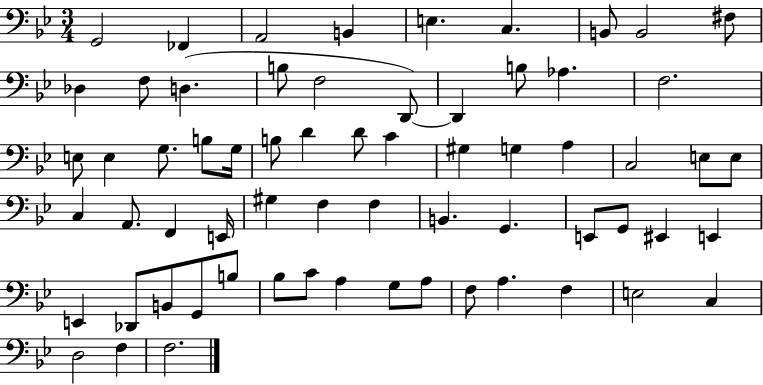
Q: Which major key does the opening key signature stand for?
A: Bb major